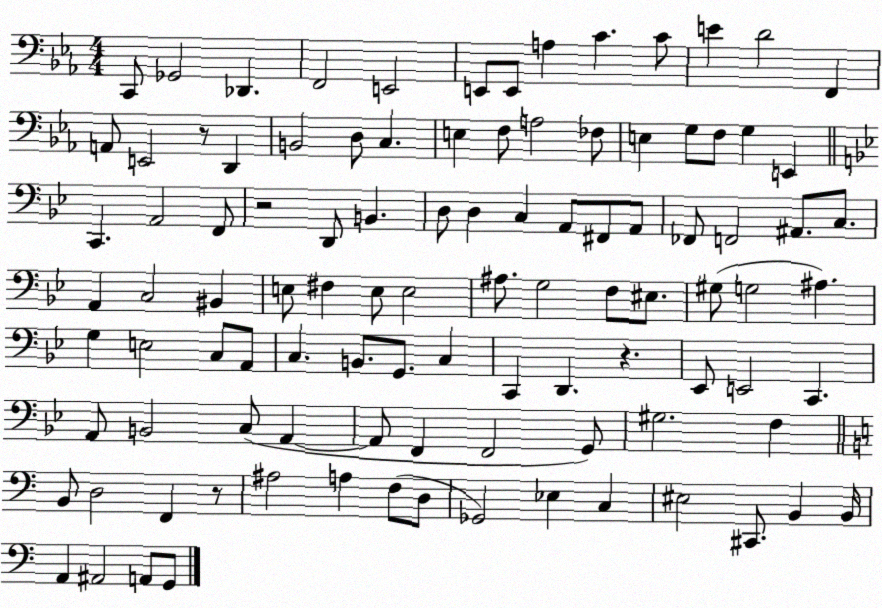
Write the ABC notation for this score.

X:1
T:
M:4/4
L:1/8
K:Eb clef=bass
C,, _G,,4 _D,,3 | F,,4 =E,,4 | =E,, =E,, =A,2 C3 C | =E2 D4 F,,2 |
=A,, =E,,4 z D,,2 | =B,,4 D, C,3 | =E,2 F, =A,4 _F, | =E,2 G, F, G,2 =E,,2 ||
K:Bb clef=bass
C,,3 A,,4 F,, | z4 D,, =B,,3 | D, D,2 C,2 A,, ^F,, A,, | _F,, =F,,4 ^A,,3/2 C,3/2 |
A,,2 C,4 ^B,,2 | =E, ^F,2 =E, =E,4 | ^A,3/2 G,4 F, ^E,3/2 | (^G, =G,4 ^A,3) |
G,2 =E,4 C, A,, | C,3 =B,,3/2 G,,3/2 C,2 | C,,2 D,,3 z3 | E,, =E,,4 C,,3 |
A,, =B,,4 (C, A,,2- | A,, F,,2 F,,4 G,,) | ^G,6 F,2 ||
K:Am clef=bass
B,, D,4 F,,2 z | ^A,4 =A,2 (F, D, | _G,,4) _E,2 C,2 | ^E,4 ^C,,3/2 B,,2 B,,/2 |
A,,2 ^A,,4 =A,, G,, |]